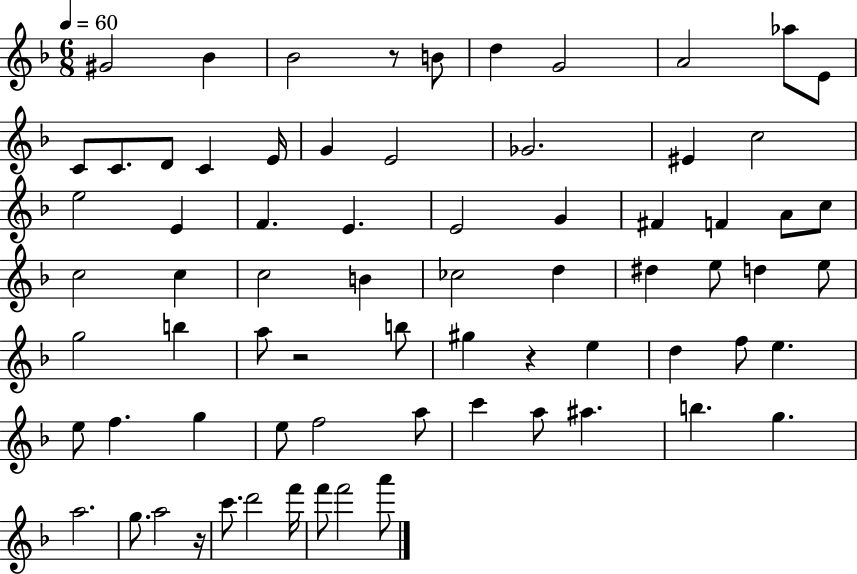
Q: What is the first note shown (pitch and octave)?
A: G#4